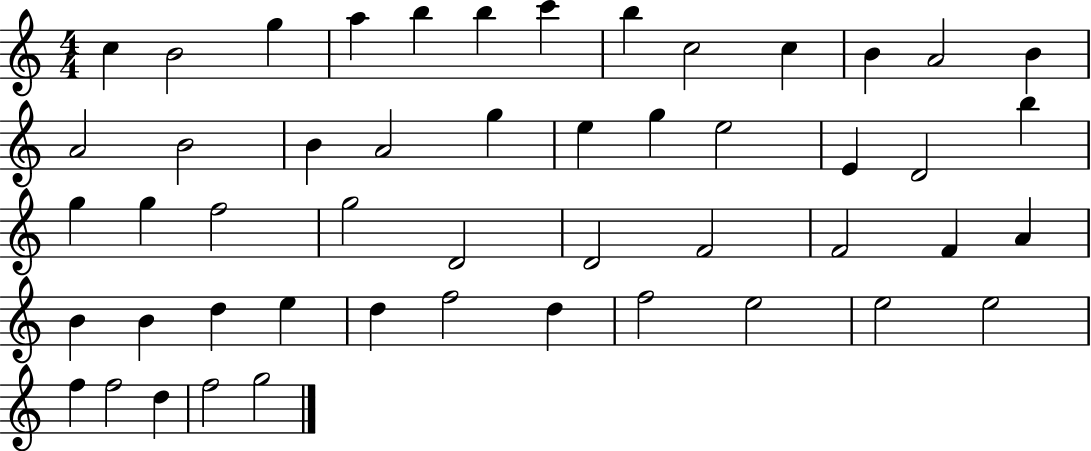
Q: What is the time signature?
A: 4/4